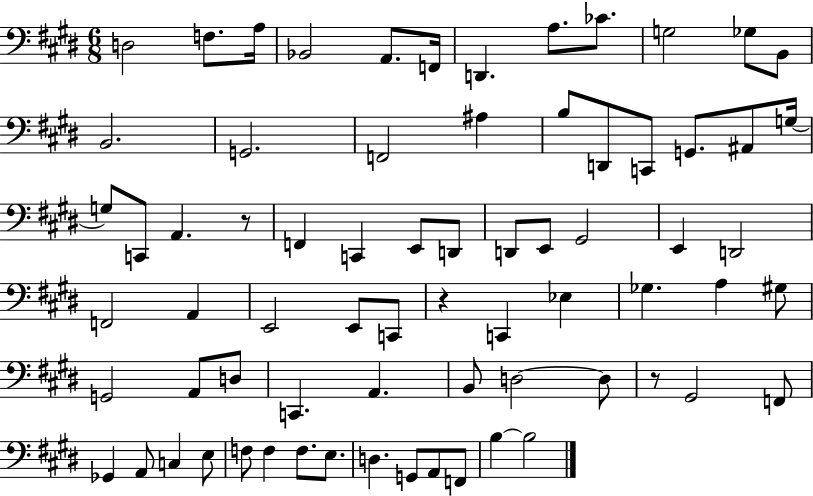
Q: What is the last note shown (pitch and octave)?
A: B3